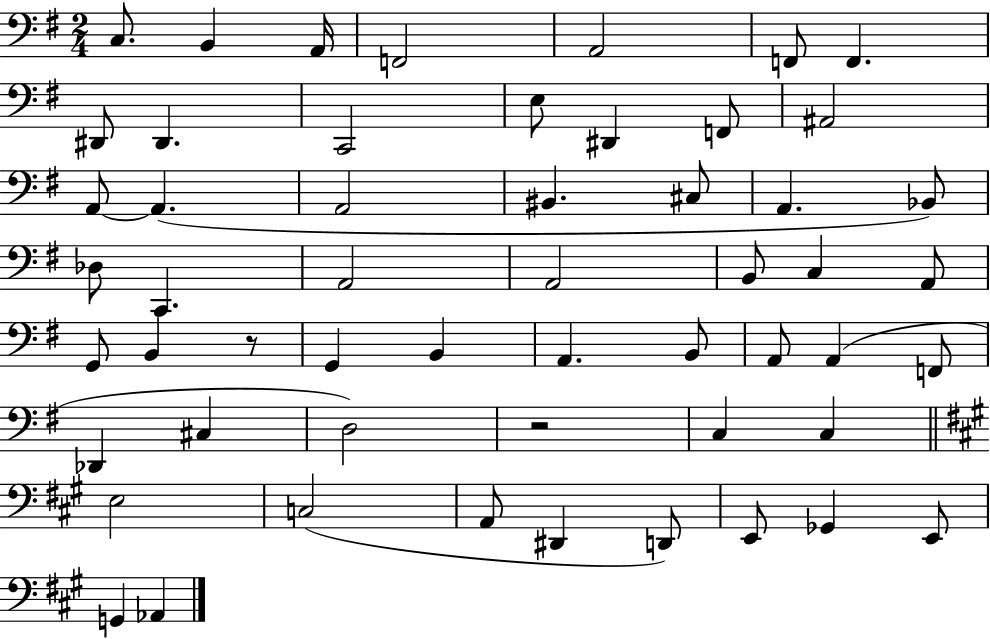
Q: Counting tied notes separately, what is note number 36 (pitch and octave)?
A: A2